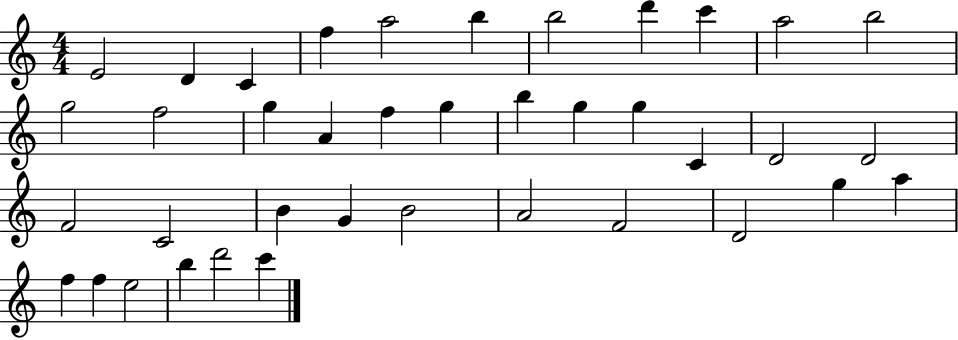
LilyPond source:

{
  \clef treble
  \numericTimeSignature
  \time 4/4
  \key c \major
  e'2 d'4 c'4 | f''4 a''2 b''4 | b''2 d'''4 c'''4 | a''2 b''2 | \break g''2 f''2 | g''4 a'4 f''4 g''4 | b''4 g''4 g''4 c'4 | d'2 d'2 | \break f'2 c'2 | b'4 g'4 b'2 | a'2 f'2 | d'2 g''4 a''4 | \break f''4 f''4 e''2 | b''4 d'''2 c'''4 | \bar "|."
}